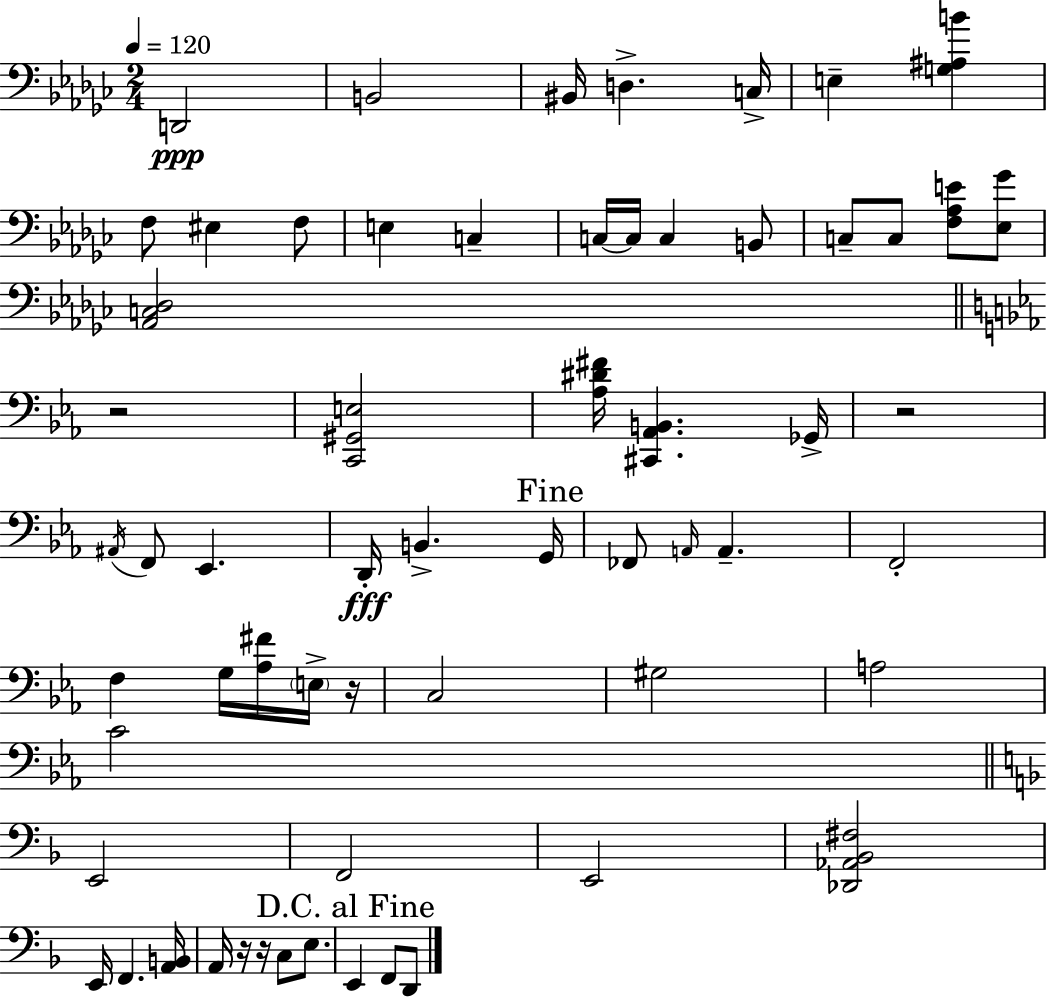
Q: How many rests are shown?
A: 5